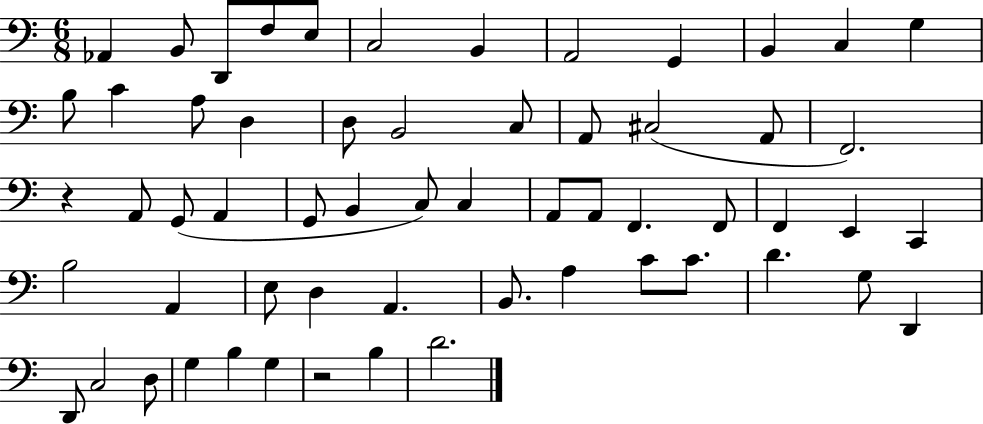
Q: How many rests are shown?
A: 2